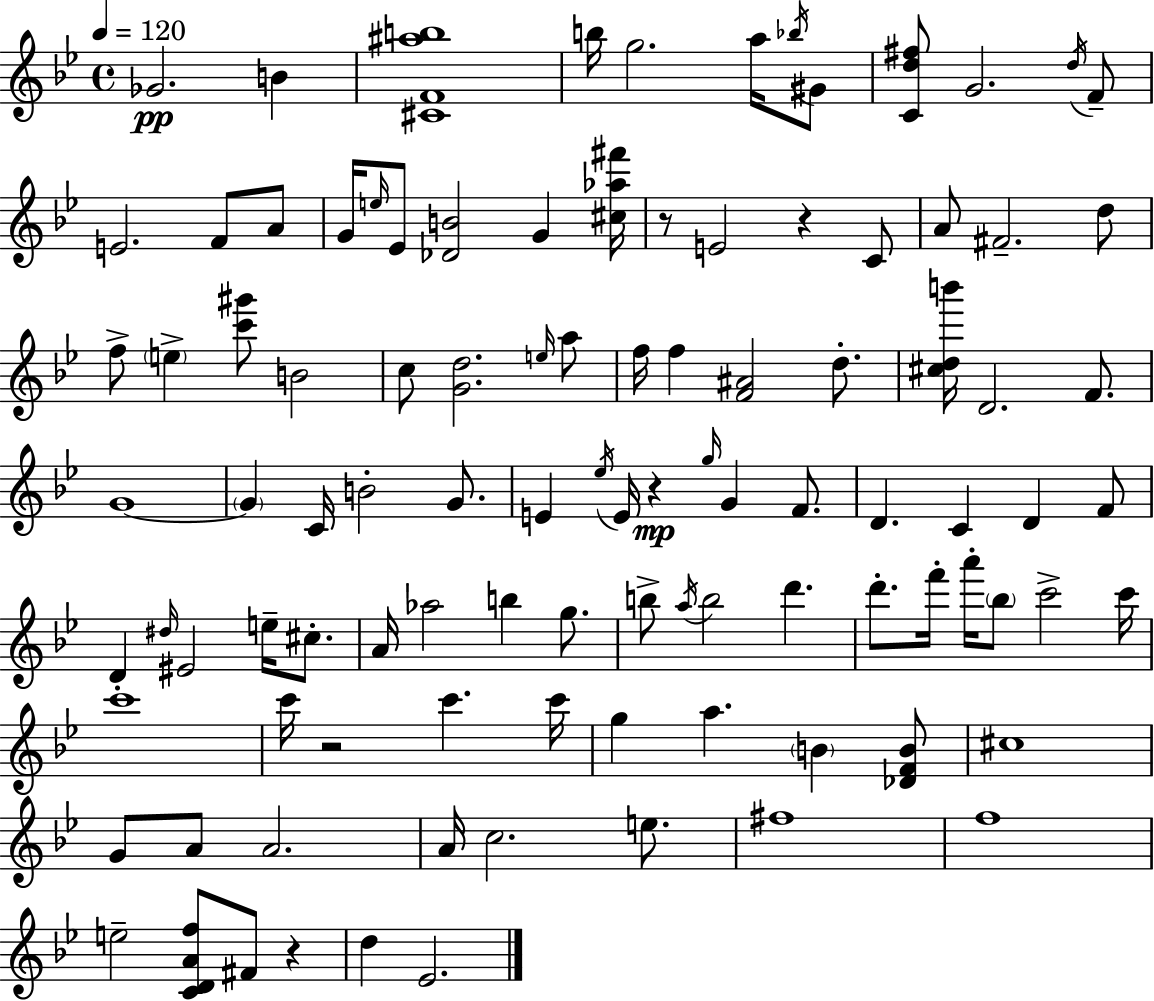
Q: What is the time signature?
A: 4/4